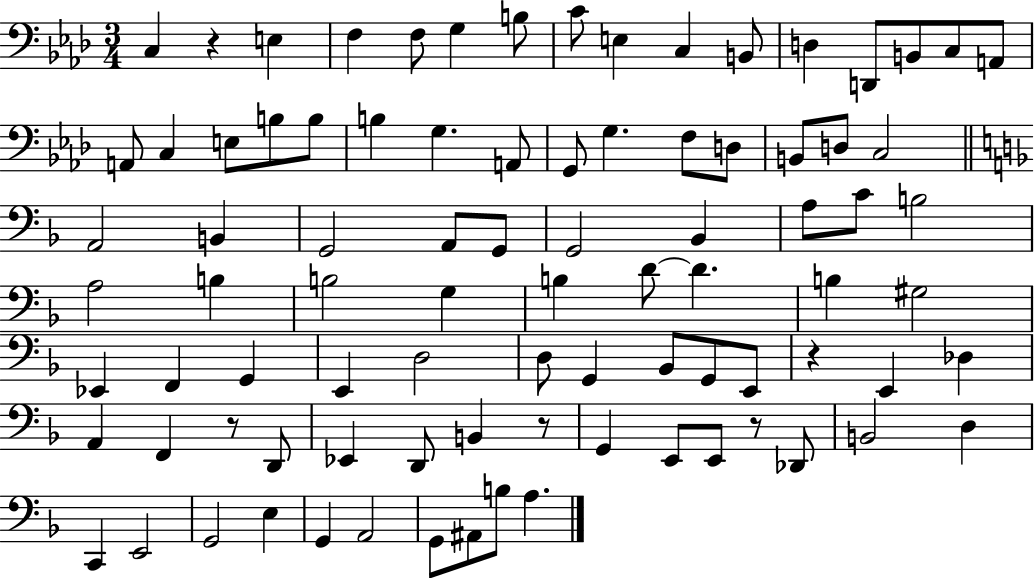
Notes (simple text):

C3/q R/q E3/q F3/q F3/e G3/q B3/e C4/e E3/q C3/q B2/e D3/q D2/e B2/e C3/e A2/e A2/e C3/q E3/e B3/e B3/e B3/q G3/q. A2/e G2/e G3/q. F3/e D3/e B2/e D3/e C3/h A2/h B2/q G2/h A2/e G2/e G2/h Bb2/q A3/e C4/e B3/h A3/h B3/q B3/h G3/q B3/q D4/e D4/q. B3/q G#3/h Eb2/q F2/q G2/q E2/q D3/h D3/e G2/q Bb2/e G2/e E2/e R/q E2/q Db3/q A2/q F2/q R/e D2/e Eb2/q D2/e B2/q R/e G2/q E2/e E2/e R/e Db2/e B2/h D3/q C2/q E2/h G2/h E3/q G2/q A2/h G2/e A#2/e B3/e A3/q.